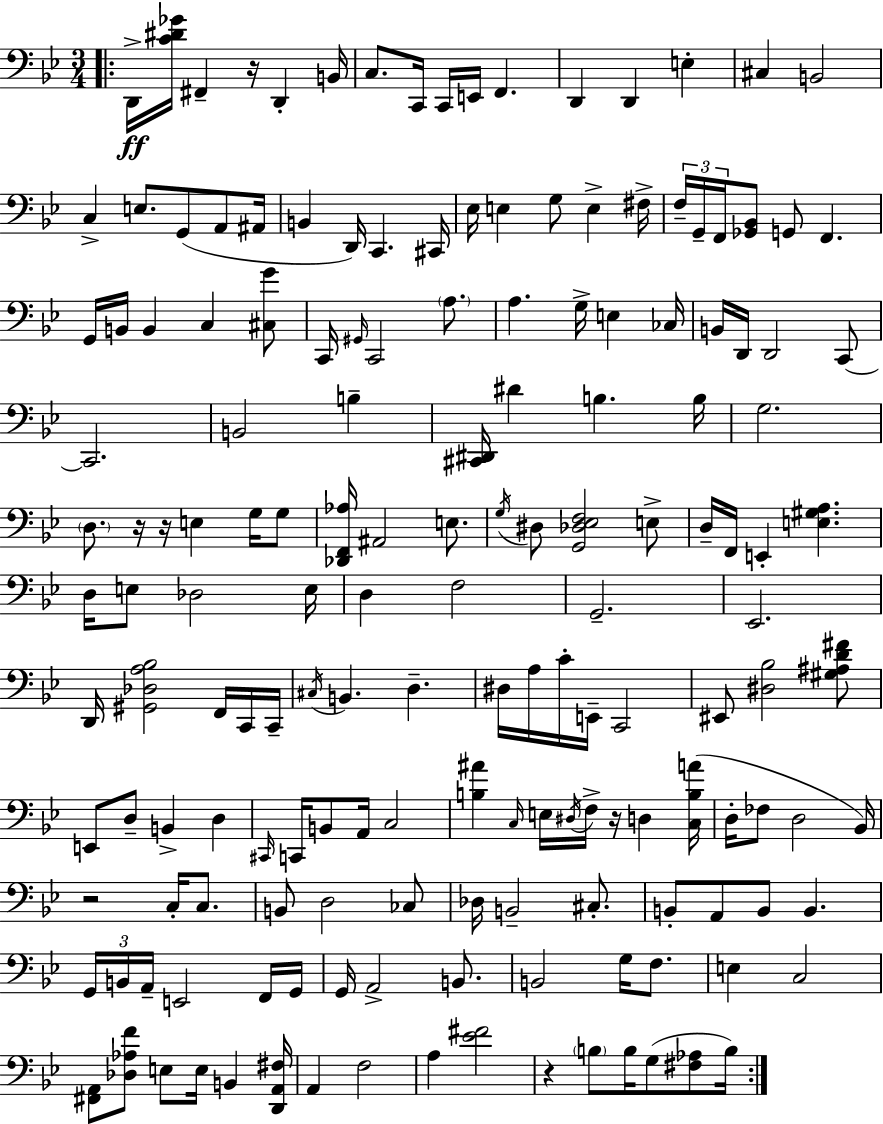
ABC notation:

X:1
T:
M:3/4
L:1/8
K:Gm clef=bass
|: !ff!!accent!D,,/2 [C^D_G]/2 !tenuto!^F,,2 z/2 .=D,,2 =B,,/2 | C,3/2 C,,/2 C,,/2 =E,,/2 F,,3 | D,,2 D,,2 .=E,2 | ^C,2 =B,,4 |
!accent!C,2 =E,3/2 (G,, A,, ^A,,/2 | =B,,2 D,,/2) C,,3 ^C,,/2 | E,/2 =E,2 G, !accent!=E,2 !accent!^F,/2 | (3!tenuto!F,/2 !tenuto!G,,/2 F,,/2 [_G,,B,,] =G,, F,,3 |
G,,/2 =B,,/2 =B,,2 C,2 [^C,G] | C,,/2 {^G,,/2} C,,4 A,3/2 | A,3 !accent!G,/2 =E,2 _C,/2 | =B,,/2 D,,/2 D,,4 C,,- |
C,,6 | =B,,4 !tenuto!=B,2 | [^C,,^D,,]/2 ^D2 =B,3 =B,/2 | G,6 |
D,3/2 z/2 z/2 =E,2 G,/2 G, | [_D,,F,,_A,]/2 ^A,,4 =E,3/2 | {/G,/2} ^D, [G,,_D,E,F,]4 !accent!=E, | !tenuto!D,/2 F,,/2 .=E,,2 [=E,^G,A,]3 |
D,/2 =E, _D,4 =E,/2 | D,2 F,4 | !tenuto!G,,6 | E,,6 |
D,,/2 [^G,,_D,A,B,]4 F,,/2 C,,/2 !tenuto!C,,/2 | {/^C,/2} =B,,3 !tenuto!D,3 | ^D,/2 A,/2 .C/2 !tenuto!=E,,/2 C,,4 | ^E,, [^D,B,]4 [^G,^A,=D^F] |
=E,, !tenuto!D, !accent!=B,,2 D,2 | {^C,,/2} =C,,/2 =B,, A,,/2 =C,4 | [=B,^A]2 {C,/2} =E,/2 {/^D,/2} !accent!F,/2 z/2 =D,2 ([C,=B,=A]/2 | .D,/2 _F, D,4 B,,/2) |
z4 .C,/2 C,3/2 | =B,, D,4 _C, | _D,/2 !tenuto!=B,,4 .^C,3/2 | .=B,, A,, =B,, =B,,3 |
(3G,,/2 =B,,/2 !tenuto!A,,/2 =E,,4 F,,/2 G,,/2 | G,,/2 !accent!A,,4 =B,,3/2 | =B,,4 G,/2 F,3/2 | =E,2 C,4 |
[^F,,A,,] [_D,_A,=F] =E, =E,/2 =B,,2 [=D,,=A,,^F,]/2 | A,,2 F,4 | A,2 [E^F]4 | z2 =B, =B,/2 (G, [^F,_A,] =B,/2) :|